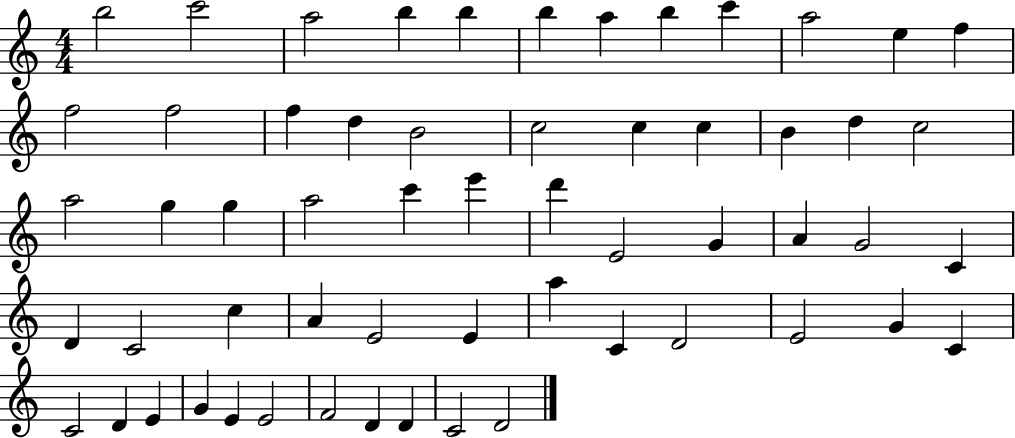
{
  \clef treble
  \numericTimeSignature
  \time 4/4
  \key c \major
  b''2 c'''2 | a''2 b''4 b''4 | b''4 a''4 b''4 c'''4 | a''2 e''4 f''4 | \break f''2 f''2 | f''4 d''4 b'2 | c''2 c''4 c''4 | b'4 d''4 c''2 | \break a''2 g''4 g''4 | a''2 c'''4 e'''4 | d'''4 e'2 g'4 | a'4 g'2 c'4 | \break d'4 c'2 c''4 | a'4 e'2 e'4 | a''4 c'4 d'2 | e'2 g'4 c'4 | \break c'2 d'4 e'4 | g'4 e'4 e'2 | f'2 d'4 d'4 | c'2 d'2 | \break \bar "|."
}